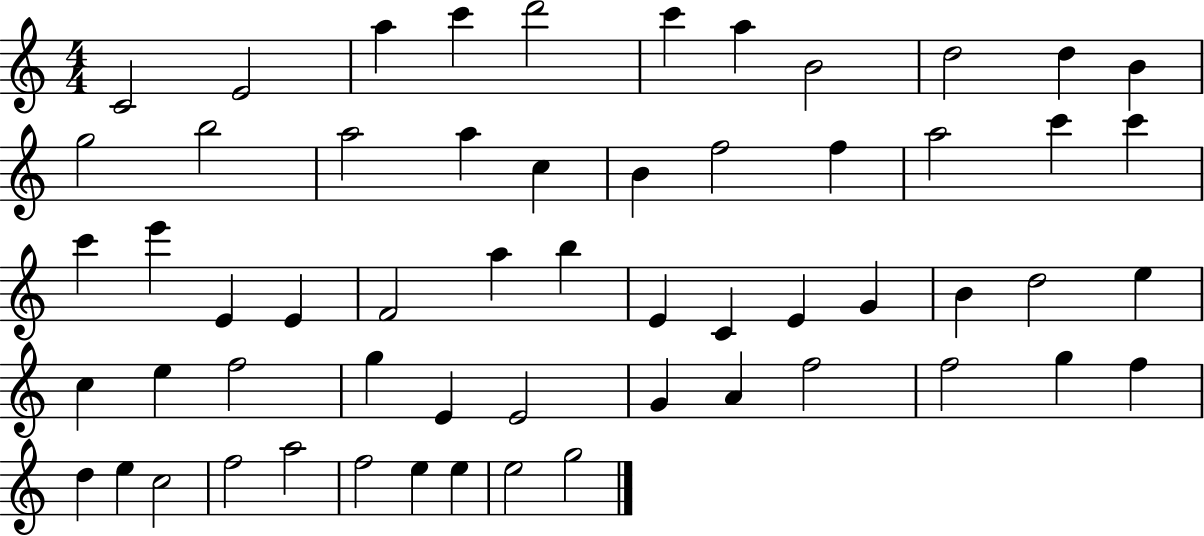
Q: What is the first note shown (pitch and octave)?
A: C4